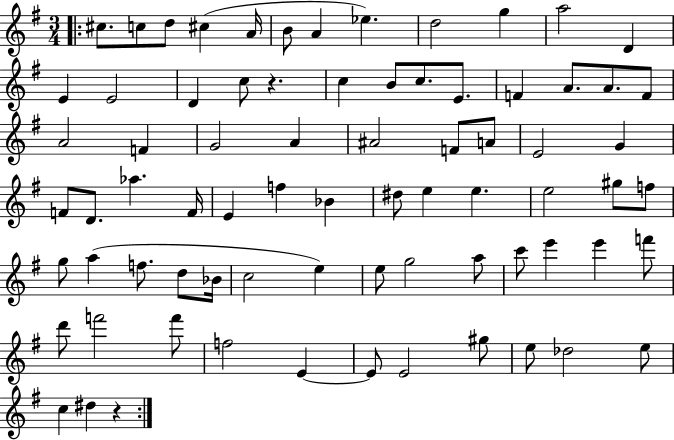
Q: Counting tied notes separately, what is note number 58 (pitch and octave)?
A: E6